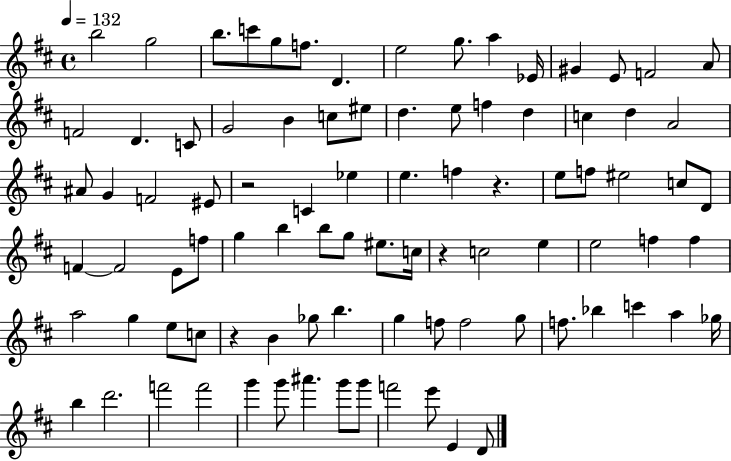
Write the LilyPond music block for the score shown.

{
  \clef treble
  \time 4/4
  \defaultTimeSignature
  \key d \major
  \tempo 4 = 132
  b''2 g''2 | b''8. c'''8 g''8 f''8. d'4. | e''2 g''8. a''4 ees'16 | gis'4 e'8 f'2 a'8 | \break f'2 d'4. c'8 | g'2 b'4 c''8 eis''8 | d''4. e''8 f''4 d''4 | c''4 d''4 a'2 | \break ais'8 g'4 f'2 eis'8 | r2 c'4 ees''4 | e''4. f''4 r4. | e''8 f''8 eis''2 c''8 d'8 | \break f'4~ f'2 e'8 f''8 | g''4 b''4 b''8 g''8 eis''8. c''16 | r4 c''2 e''4 | e''2 f''4 f''4 | \break a''2 g''4 e''8 c''8 | r4 b'4 ges''8 b''4. | g''4 f''8 f''2 g''8 | f''8. bes''4 c'''4 a''4 ges''16 | \break b''4 d'''2. | f'''2 f'''2 | g'''4 g'''8 ais'''4. g'''8 g'''8 | f'''2 e'''8 e'4 d'8 | \break \bar "|."
}